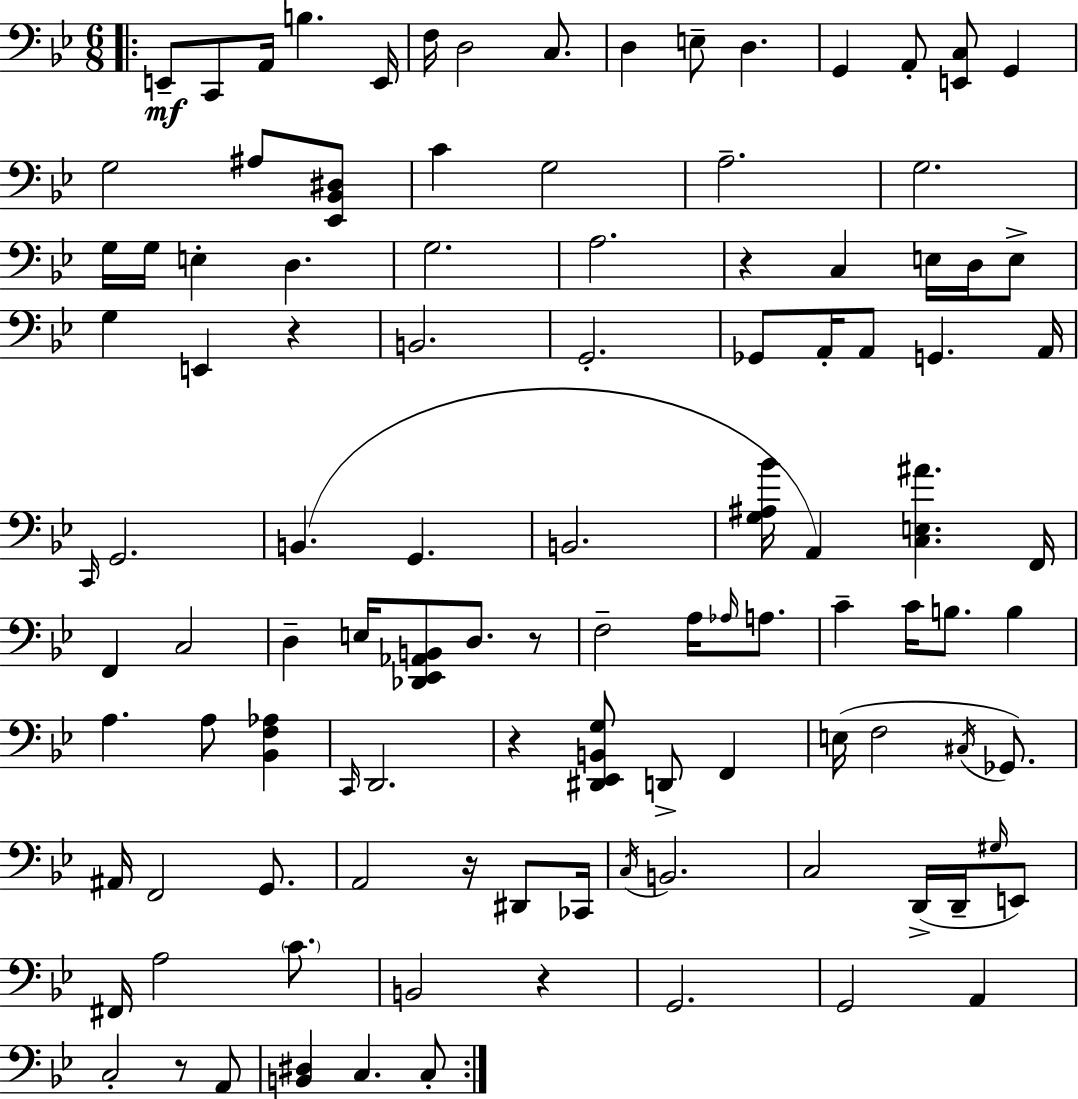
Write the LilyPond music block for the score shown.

{
  \clef bass
  \numericTimeSignature
  \time 6/8
  \key g \minor
  \repeat volta 2 { \bar ".|:" e,8--\mf c,8 a,16 b4. e,16 | f16 d2 c8. | d4 e8-- d4. | g,4 a,8-. <e, c>8 g,4 | \break g2 ais8 <ees, bes, dis>8 | c'4 g2 | a2.-- | g2. | \break g16 g16 e4-. d4. | g2. | a2. | r4 c4 e16 d16 e8-> | \break g4 e,4 r4 | b,2. | g,2.-. | ges,8 a,16-. a,8 g,4. a,16 | \break \grace { c,16 } g,2. | b,4.( g,4. | b,2. | <g ais bes'>16 a,4) <c e ais'>4. f,16 | \break f,4 c2 | d4-- e16 <des, ees, aes, b,>8 d8. r8 | f2-- a16 \grace { aes16 } a8. | c'4-- c'16 b8. b4 | \break a4. a8 <bes, f aes>4 | \grace { c,16 } d,2. | r4 <dis, ees, b, g>8 d,8-> f,4 | e16( f2 \acciaccatura { cis16 }) ges,8. | \break ais,16 f,2 g,8. | a,2 r16 dis,8 ces,16 | \acciaccatura { c16 } b,2. | c2 d,16->( d,16-- \grace { gis16 } e,8) | \break fis,16 a2 \parenthesize c'8. | b,2 r4 | g,2. | g,2 a,4 | \break c2-. r8 a,8 | <b, dis>4 c4. c8-. | }
}